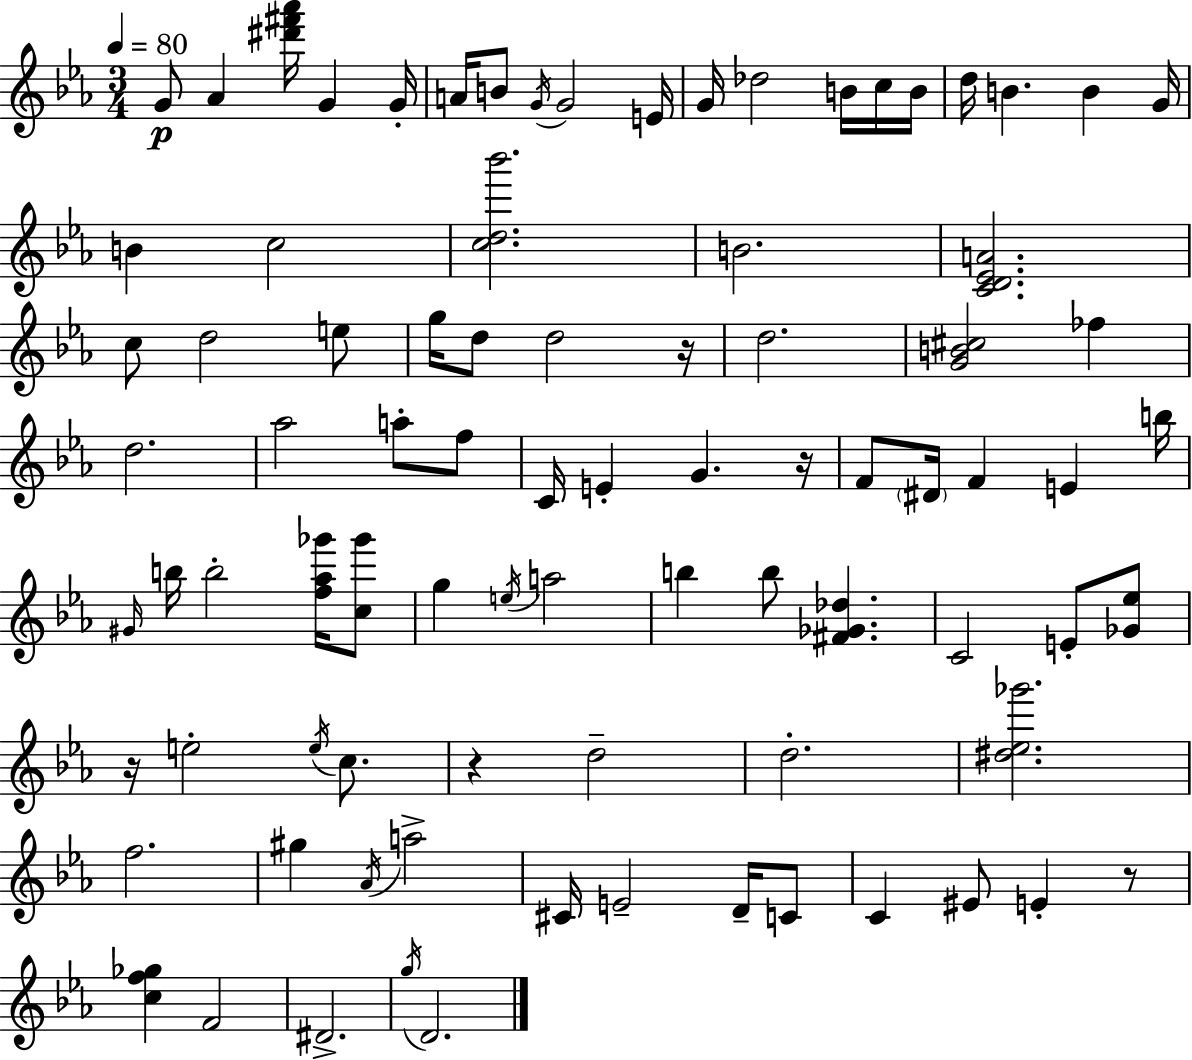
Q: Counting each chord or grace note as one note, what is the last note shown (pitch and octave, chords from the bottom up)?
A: D4